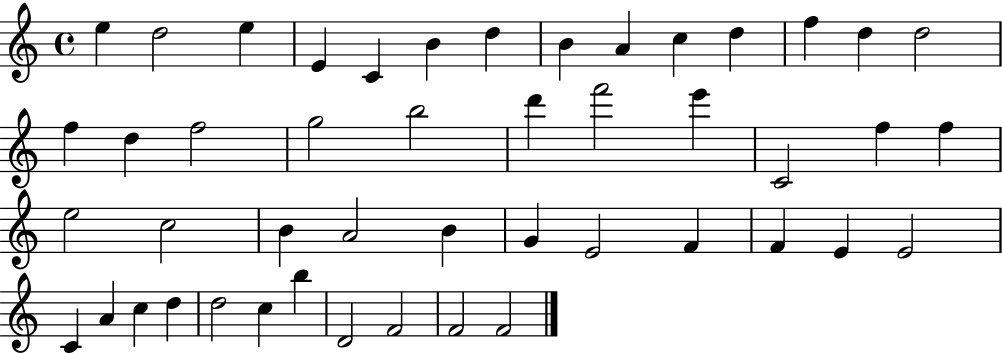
{
  \clef treble
  \time 4/4
  \defaultTimeSignature
  \key c \major
  e''4 d''2 e''4 | e'4 c'4 b'4 d''4 | b'4 a'4 c''4 d''4 | f''4 d''4 d''2 | \break f''4 d''4 f''2 | g''2 b''2 | d'''4 f'''2 e'''4 | c'2 f''4 f''4 | \break e''2 c''2 | b'4 a'2 b'4 | g'4 e'2 f'4 | f'4 e'4 e'2 | \break c'4 a'4 c''4 d''4 | d''2 c''4 b''4 | d'2 f'2 | f'2 f'2 | \break \bar "|."
}